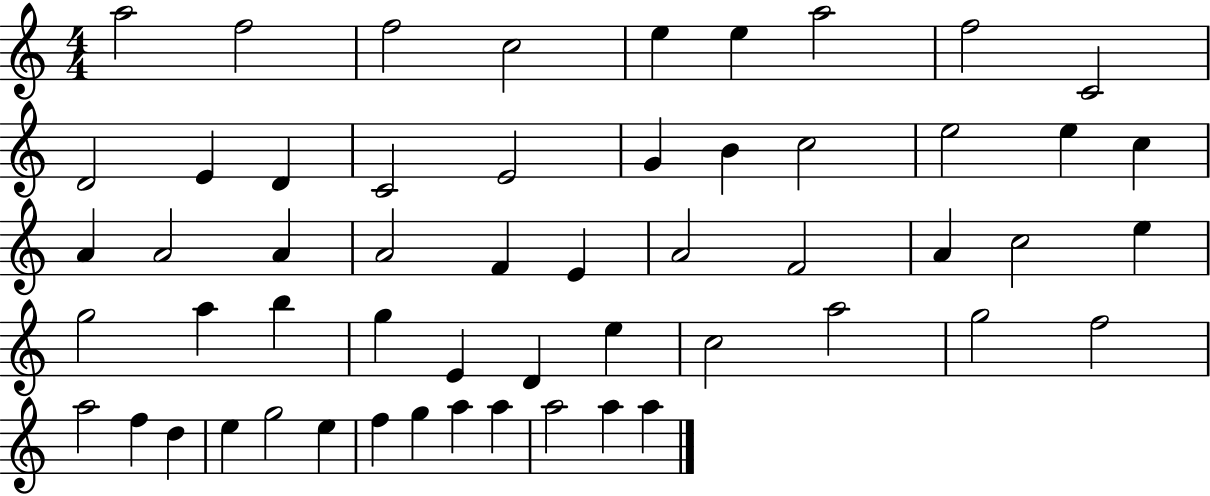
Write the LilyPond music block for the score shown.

{
  \clef treble
  \numericTimeSignature
  \time 4/4
  \key c \major
  a''2 f''2 | f''2 c''2 | e''4 e''4 a''2 | f''2 c'2 | \break d'2 e'4 d'4 | c'2 e'2 | g'4 b'4 c''2 | e''2 e''4 c''4 | \break a'4 a'2 a'4 | a'2 f'4 e'4 | a'2 f'2 | a'4 c''2 e''4 | \break g''2 a''4 b''4 | g''4 e'4 d'4 e''4 | c''2 a''2 | g''2 f''2 | \break a''2 f''4 d''4 | e''4 g''2 e''4 | f''4 g''4 a''4 a''4 | a''2 a''4 a''4 | \break \bar "|."
}